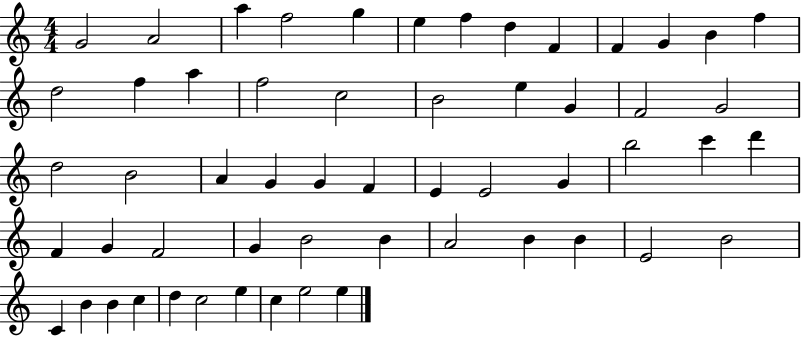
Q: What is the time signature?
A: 4/4